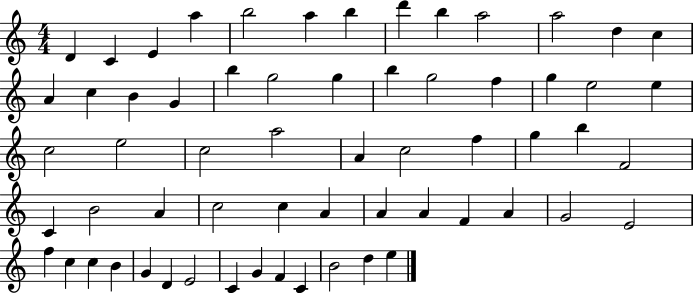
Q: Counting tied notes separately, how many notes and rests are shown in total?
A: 62